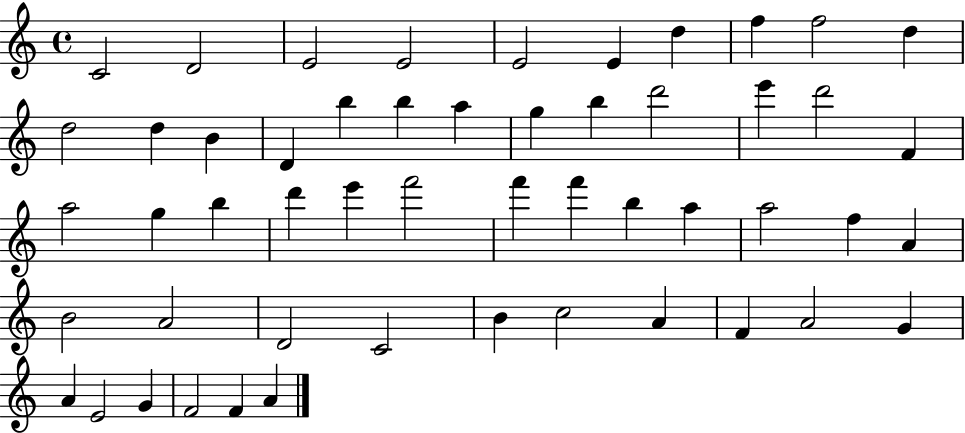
{
  \clef treble
  \time 4/4
  \defaultTimeSignature
  \key c \major
  c'2 d'2 | e'2 e'2 | e'2 e'4 d''4 | f''4 f''2 d''4 | \break d''2 d''4 b'4 | d'4 b''4 b''4 a''4 | g''4 b''4 d'''2 | e'''4 d'''2 f'4 | \break a''2 g''4 b''4 | d'''4 e'''4 f'''2 | f'''4 f'''4 b''4 a''4 | a''2 f''4 a'4 | \break b'2 a'2 | d'2 c'2 | b'4 c''2 a'4 | f'4 a'2 g'4 | \break a'4 e'2 g'4 | f'2 f'4 a'4 | \bar "|."
}